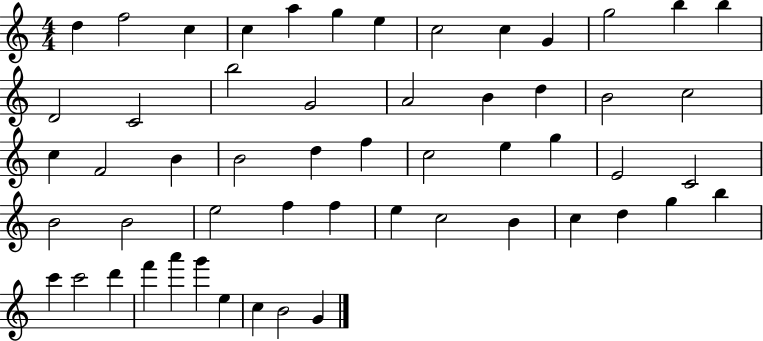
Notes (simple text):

D5/q F5/h C5/q C5/q A5/q G5/q E5/q C5/h C5/q G4/q G5/h B5/q B5/q D4/h C4/h B5/h G4/h A4/h B4/q D5/q B4/h C5/h C5/q F4/h B4/q B4/h D5/q F5/q C5/h E5/q G5/q E4/h C4/h B4/h B4/h E5/h F5/q F5/q E5/q C5/h B4/q C5/q D5/q G5/q B5/q C6/q C6/h D6/q F6/q A6/q G6/q E5/q C5/q B4/h G4/q